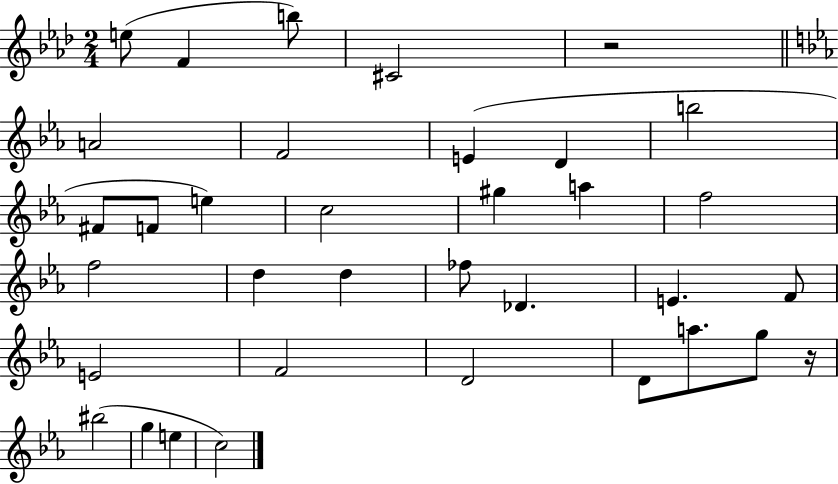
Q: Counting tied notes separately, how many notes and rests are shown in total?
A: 35